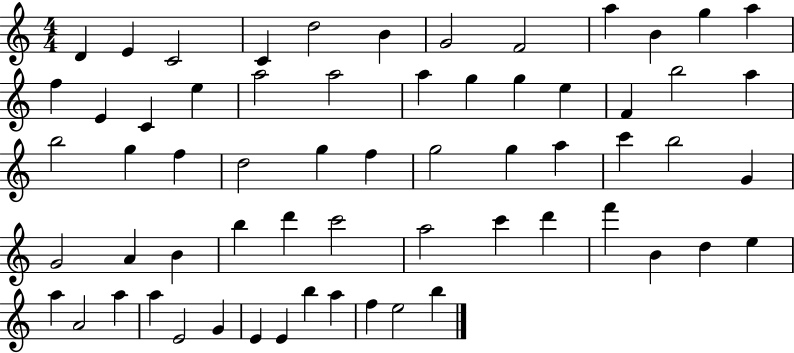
{
  \clef treble
  \numericTimeSignature
  \time 4/4
  \key c \major
  d'4 e'4 c'2 | c'4 d''2 b'4 | g'2 f'2 | a''4 b'4 g''4 a''4 | \break f''4 e'4 c'4 e''4 | a''2 a''2 | a''4 g''4 g''4 e''4 | f'4 b''2 a''4 | \break b''2 g''4 f''4 | d''2 g''4 f''4 | g''2 g''4 a''4 | c'''4 b''2 g'4 | \break g'2 a'4 b'4 | b''4 d'''4 c'''2 | a''2 c'''4 d'''4 | f'''4 b'4 d''4 e''4 | \break a''4 a'2 a''4 | a''4 e'2 g'4 | e'4 e'4 b''4 a''4 | f''4 e''2 b''4 | \break \bar "|."
}